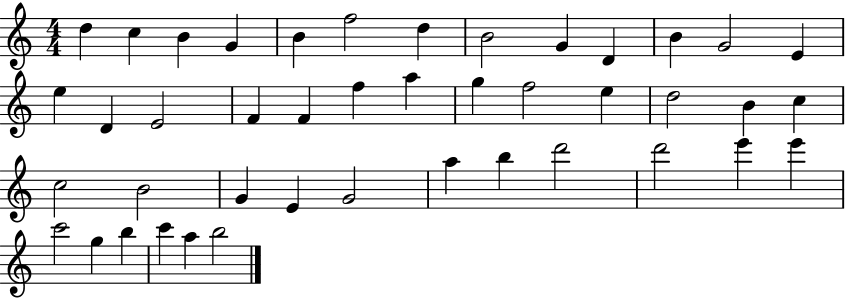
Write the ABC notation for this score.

X:1
T:
M:4/4
L:1/8
K:C
d2 c2 B2 G2 | B2 f4 d2 | B4 G2 D2 | B2 G4 E2 |
e2 D2 E4 | F2 F2 f2 a2 | g2 f4 e2 | d4 B2 c2 |
c4 B4 | G2 E2 G4 | a2 b2 d'4 | d'4 e'2 e'2 |
c'4 g2 b2 | c'2 a2 b4 |]